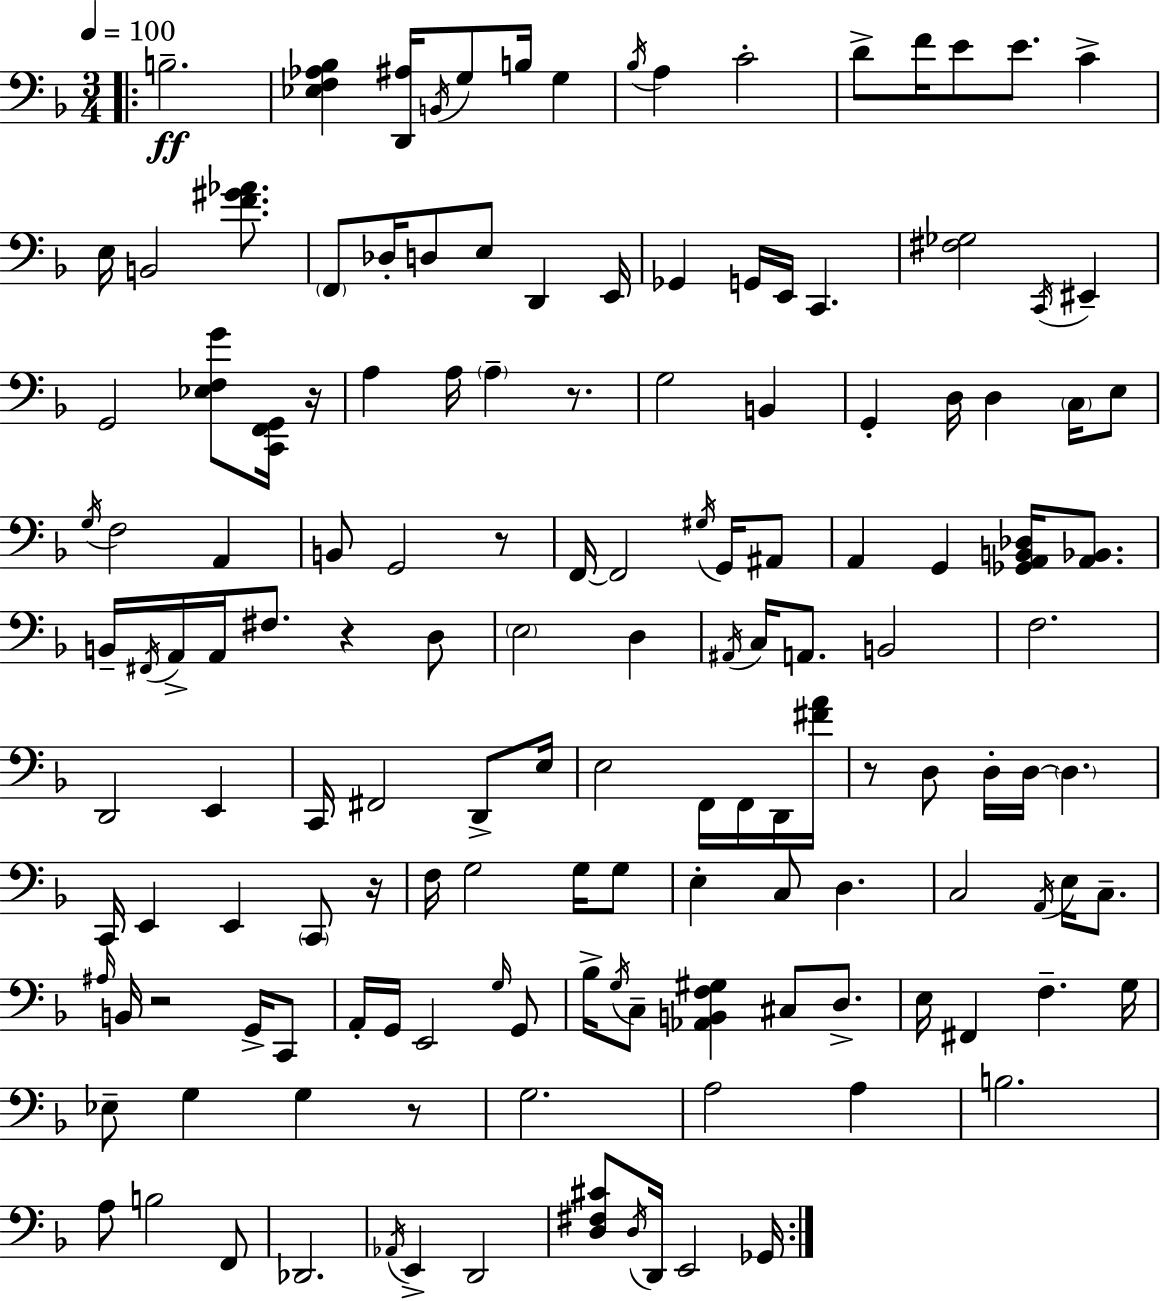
{
  \clef bass
  \numericTimeSignature
  \time 3/4
  \key d \minor
  \tempo 4 = 100
  \repeat volta 2 { \bar ".|:" b2.--\ff | <ees f aes bes>4 <d, ais>16 \acciaccatura { b,16 } g8 b16 g4 | \acciaccatura { bes16 } a4 c'2-. | d'8-> f'16 e'8 e'8. c'4-> | \break e16 b,2 <f' gis' aes'>8. | \parenthesize f,8 des16-. d8 e8 d,4 e,16 | ges,4 g,16 e,16 c,4. | <fis ges>2 \acciaccatura { c,16 } eis,4-- | \break g,2 <ees f g'>8 <c, f, g,>16 r16 | a4 a16 \parenthesize a4-- r8. | g2 b,4 | g,4-. d16 d4 \parenthesize c16 e8 | \break \acciaccatura { g16 } f2 a,4 | b,8 g,2 r8 | f,16~ f,2 \acciaccatura { gis16 } g,16 ais,8 | a,4 g,4 <ges, a, b, des>16 <a, bes,>8. | \break b,16-- \acciaccatura { fis,16 } a,16-> a,16 fis8. r4 d8 | \parenthesize e2 d4 | \acciaccatura { ais,16 } c16 a,8. b,2 | f2. | \break d,2 e,4 | c,16 fis,2 d,8-> e16 | e2 f,16 f,16 d,16 <fis' a'>16 | r8 d8 d16-. d16~ \parenthesize d4. | \break c,16 e,4 e,4 \parenthesize c,8 r16 | f16 g2 g16 g8 | e4-. c8 d4. | c2 \acciaccatura { a,16 } e16 c8.-- | \break \grace { ais16 } b,16 r2 g,16-> c,8 | a,16-. g,16 e,2 \grace { g16 } g,8 | bes16-> \acciaccatura { g16 } c8-- <aes, b, f gis>4 cis8 d8.-> | e16 fis,4 f4.-- g16 | \break ees8-- g4 g4 r8 | g2. | a2 a4 | b2. | \break a8 b2 f,8 | des,2. | \acciaccatura { aes,16 } e,4-> d,2 | <d fis cis'>8 \acciaccatura { d16 } d,16 e,2 ges,16 | \break }
}